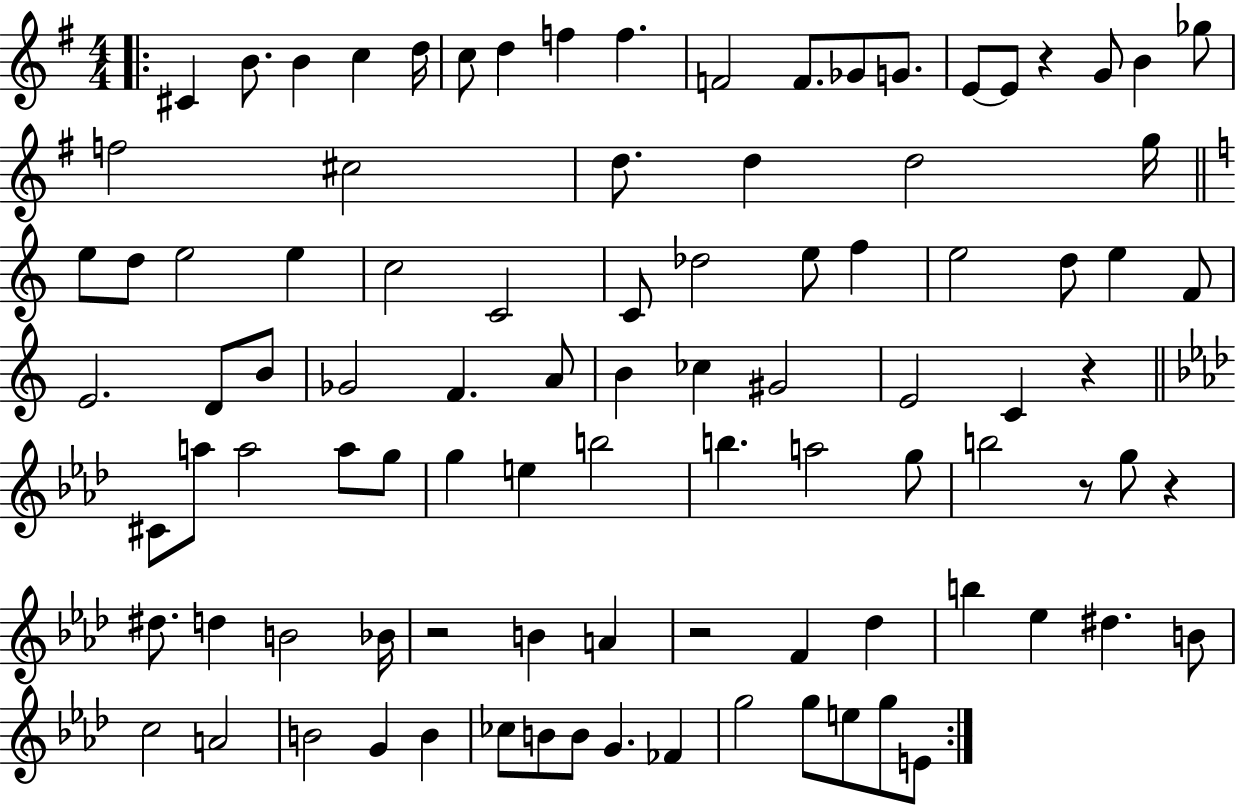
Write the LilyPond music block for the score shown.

{
  \clef treble
  \numericTimeSignature
  \time 4/4
  \key g \major
  \repeat volta 2 { \bar ".|:" cis'4 b'8. b'4 c''4 d''16 | c''8 d''4 f''4 f''4. | f'2 f'8. ges'8 g'8. | e'8~ e'8 r4 g'8 b'4 ges''8 | \break f''2 cis''2 | d''8. d''4 d''2 g''16 | \bar "||" \break \key c \major e''8 d''8 e''2 e''4 | c''2 c'2 | c'8 des''2 e''8 f''4 | e''2 d''8 e''4 f'8 | \break e'2. d'8 b'8 | ges'2 f'4. a'8 | b'4 ces''4 gis'2 | e'2 c'4 r4 | \break \bar "||" \break \key f \minor cis'8 a''8 a''2 a''8 g''8 | g''4 e''4 b''2 | b''4. a''2 g''8 | b''2 r8 g''8 r4 | \break dis''8. d''4 b'2 bes'16 | r2 b'4 a'4 | r2 f'4 des''4 | b''4 ees''4 dis''4. b'8 | \break c''2 a'2 | b'2 g'4 b'4 | ces''8 b'8 b'8 g'4. fes'4 | g''2 g''8 e''8 g''8 e'8 | \break }
}